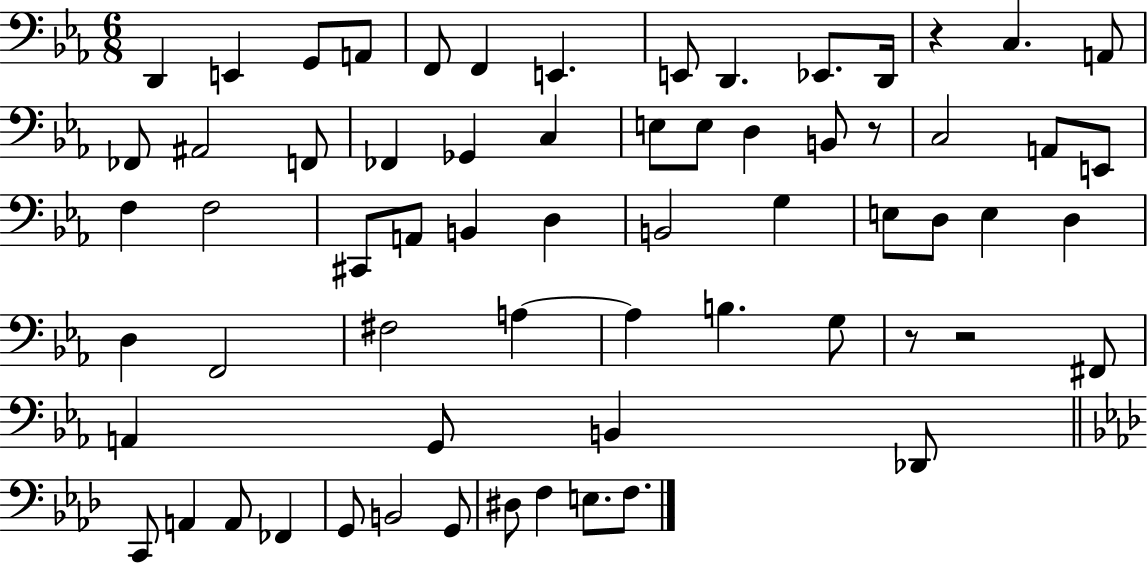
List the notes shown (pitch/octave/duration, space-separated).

D2/q E2/q G2/e A2/e F2/e F2/q E2/q. E2/e D2/q. Eb2/e. D2/s R/q C3/q. A2/e Fb2/e A#2/h F2/e Fb2/q Gb2/q C3/q E3/e E3/e D3/q B2/e R/e C3/h A2/e E2/e F3/q F3/h C#2/e A2/e B2/q D3/q B2/h G3/q E3/e D3/e E3/q D3/q D3/q F2/h F#3/h A3/q A3/q B3/q. G3/e R/e R/h F#2/e A2/q G2/e B2/q Db2/e C2/e A2/q A2/e Fb2/q G2/e B2/h G2/e D#3/e F3/q E3/e. F3/e.